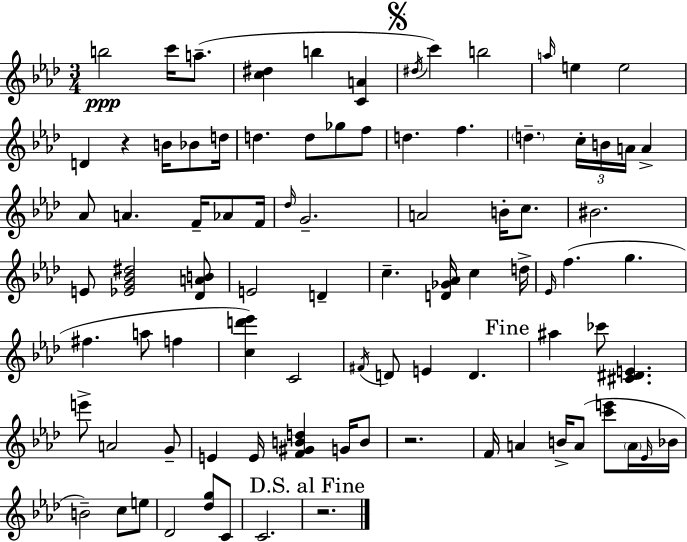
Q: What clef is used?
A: treble